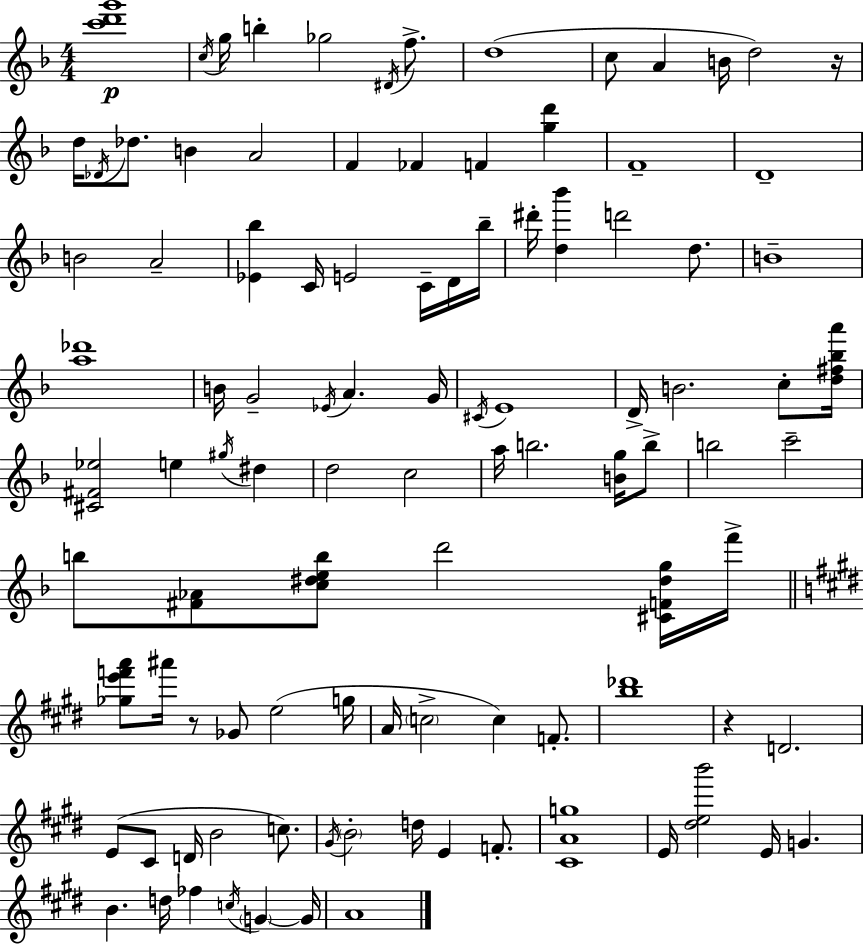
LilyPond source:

{
  \clef treble
  \numericTimeSignature
  \time 4/4
  \key f \major
  <c''' d''' g'''>1\p | \acciaccatura { c''16 } g''16 b''4-. ges''2 \acciaccatura { dis'16 } f''8.-> | d''1( | c''8 a'4 b'16 d''2) r16 | \break d''16 \acciaccatura { des'16 } des''8. b'4 a'2 | f'4 fes'4 f'4 <g'' d'''>4 | f'1-- | d'1-- | \break b'2 a'2-- | <ees' bes''>4 c'16 e'2 c'16-- d'16 bes''16-- | dis'''16-. <d'' bes'''>4 d'''2 d''8. | b'1-- | \break <a'' des'''>1 | b'16 g'2-- \acciaccatura { ees'16 } a'4. g'16 | \acciaccatura { cis'16 } e'1 | d'16-> b'2. c''8-. <d'' fis'' bes'' a'''>16 | \break <cis' fis' ees''>2 e''4 \acciaccatura { gis''16 } dis''4 | d''2 c''2 | a''16 b''2. <b' g''>16 b''8-> | b''2 c'''2-- | \break b''8 <fis' aes'>8 <c'' dis'' e'' b''>8 d'''2 <cis' f' dis'' g''>16 f'''16-> | \bar "||" \break \key e \major <ges'' e''' f''' a'''>8 ais'''16 r8 ges'8 e''2( g''16 | a'16 \parenthesize c''2-> c''4) f'8.-. | <b'' des'''>1 | r4 d'2. | \break e'8( cis'8 d'16 b'2 c''8.) | \acciaccatura { gis'16 } \parenthesize b'2-. d''16 e'4 f'8.-. | <cis' a' g''>1 | e'16 <dis'' e'' b'''>2 e'16 g'4. | \break b'4. d''16 fes''4 \acciaccatura { c''16 } \parenthesize g'4~ g'16 | a'1 | \bar "|."
}